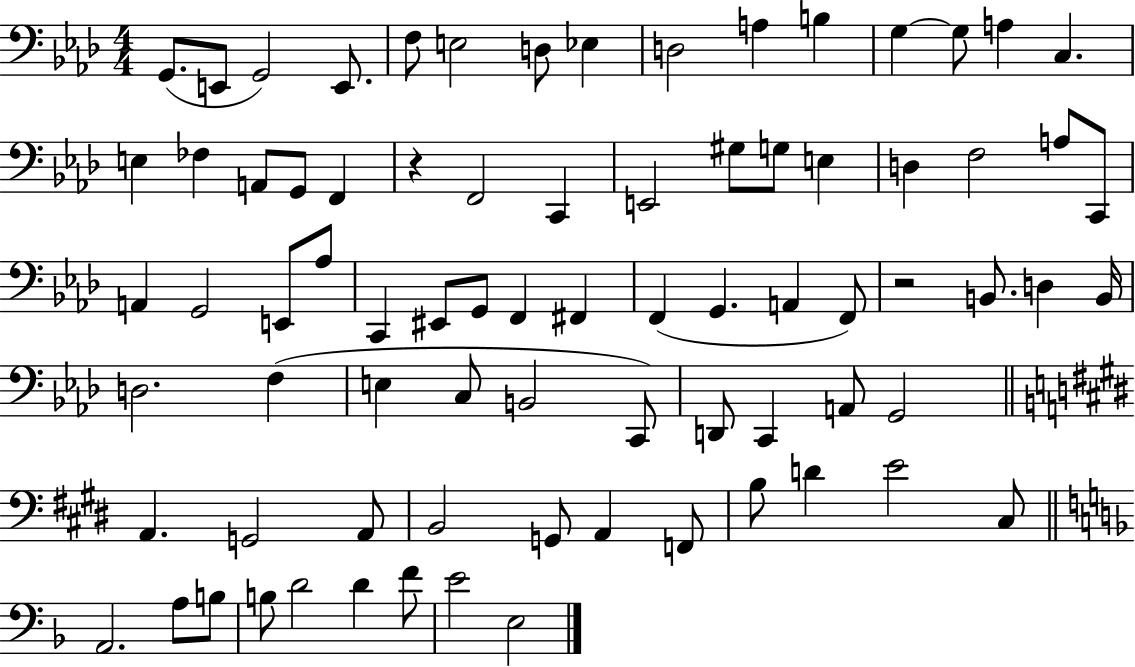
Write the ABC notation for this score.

X:1
T:
M:4/4
L:1/8
K:Ab clef=bass
(G,,3/2 =E,, G,,4) =E,,3/2 | F, =E,4 =D, _E,2 | =D,4 =A,2 =B,2 | G,2- G, =A,2 C,3 |
=E,2 _F,2 =A,, G,, =F,,2 | z2 F,,4 C,,2 | =E,,4 ^G, =G, =E,2 | =D,2 F,4 =A, C,, |
=A,,2 G,,4 =E,, _A, | C,,2 ^E,, G,, F,,2 ^F,,2 | (F,,2 G,,3 =A,,2 F,,) | z4 =B,,3/2 =D,2 =B,,/2 |
=D,6 (F,2 | =E,2 C, =B,,4 C,,) | =D,, C,,2 =A,, G,,4 ||
K:E clef=bass
A,,3 =G,,4 A,, | B,,4 =G,, A,,2 =F,, | B, =D2 E4 C, ||
K:F clef=bass
A,,6 A, =B, | =B, D4 D2 F | E4 E,4 |]